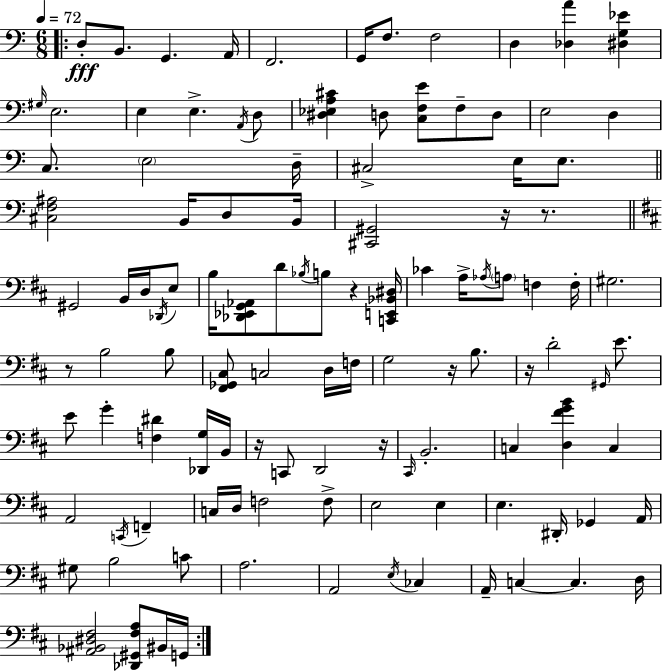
{
  \clef bass
  \numericTimeSignature
  \time 6/8
  \key c \major
  \tempo 4 = 72
  \repeat volta 2 { \bar ".|:" d8-.\fff b,8. g,4. a,16 | f,2. | g,16 f8. f2 | d4 <des a'>4 <dis g ees'>4 | \break \grace { gis16 } e2. | e4 e4.-> \acciaccatura { a,16 } d8 | <dis ees a cis'>4 d8 <c f e'>8 f8-- d8 | e2 d4 | \break c8. \parenthesize e2 d16-- | cis2-> e16 e8. | \bar "||" \break \key a \minor <cis f ais>2 b,16 d8 b,16 | <cis, gis,>2 r16 r8. | \bar "||" \break \key d \major gis,2 b,16 d16 \acciaccatura { des,16 } e8 | b16 <des, ees, g, aes,>8 d'8 \acciaccatura { bes16 } b8 r4 <c, e, bes, dis>16 | ces'4 a16-> \acciaccatura { aes16 } \parenthesize a8 f4 f16-. | gis2. | \break r8 b2 b8 | <fis, ges, cis>8 c2 d16 f16 | g2 r16 b8. | r16 d'2-. \grace { gis,16 } e'8. | \break e'8 g'4-. <f dis'>4 <des, g>16 b,16 | r16 c,8 d,2 r16 | \grace { cis,16 } b,2.-. | c4 <d fis' g' b'>4 c4 | \break a,2 \acciaccatura { c,16 } f,4-- | c16 d16 f2 f8-> | e2 e4 | e4. dis,16-. ges,4 a,16 | \break gis8 b2 c'8 | a2. | a,2 \acciaccatura { e16 } ces4 | a,16-- c4~ c4. d16 | \break <ais, bes, dis fis>2 <des, gis, fis a>8 bis,16 g,16 | }
}